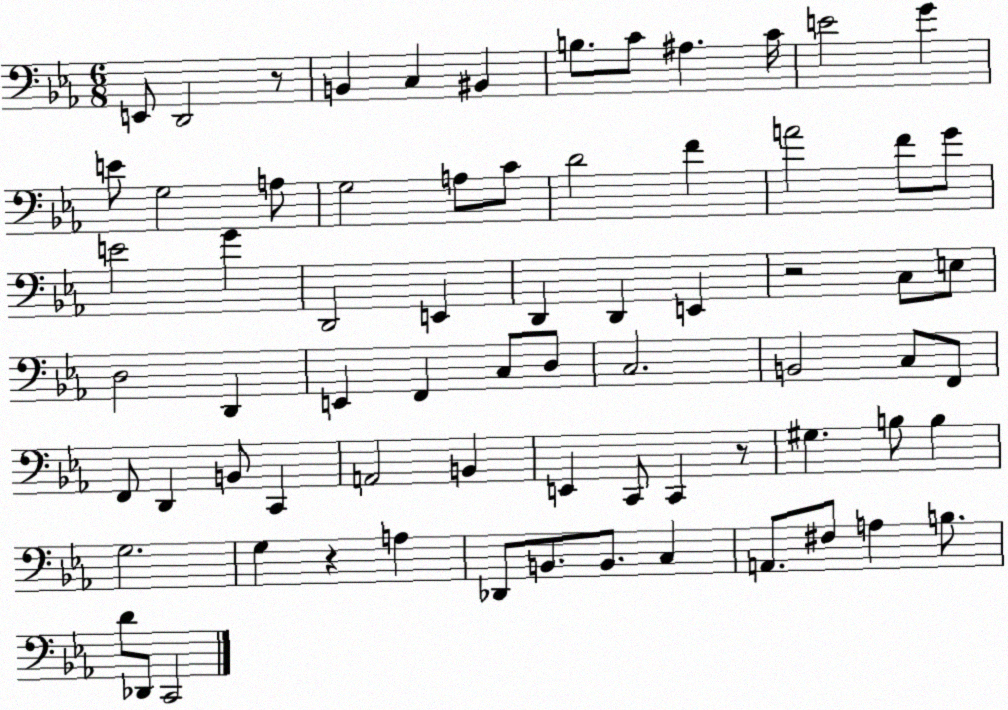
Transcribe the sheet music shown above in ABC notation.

X:1
T:
M:6/8
L:1/8
K:Eb clef=bass
=E,, D,,4 z | =B,,2 C,2 ^B,,2 | =B,3/2 C ^A,3 C/2 | =E4 G2 |
=E G,4 =A, | G,4 =A, C | D4 F2 | =A4 F G |
=E4 G2 | D,,4 =E,,2 | D,,2 D,,2 =E,,2 | z4 C, =E, |
D,4 D,,2 | =E,,2 F,,2 C, D, | C,6 | =B,,4 C, F,, |
F,, D,,2 =B,, C,,2 | =A,,4 =B,,2 | =E,,2 C,, C,,2 z | ^G,3 =B, =B,2 |
G,6 | G,2 z2 =A,2 | _D,, =B,,3/2 =B,,3/2 C,2 | =A,,3/2 ^F, =A,2 =B,3/2 |
D _D,, C,,4 |]